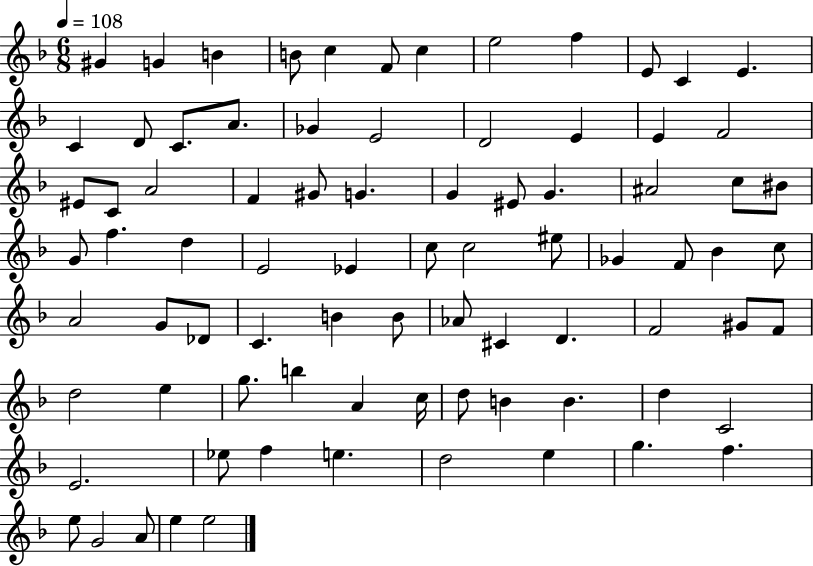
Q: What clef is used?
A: treble